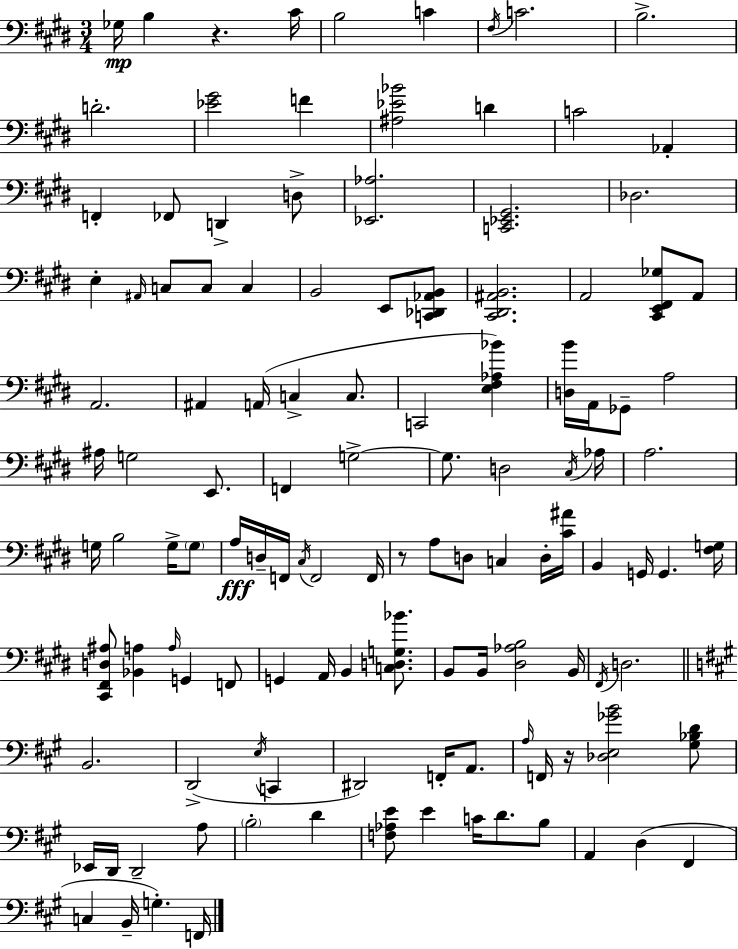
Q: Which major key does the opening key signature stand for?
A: E major